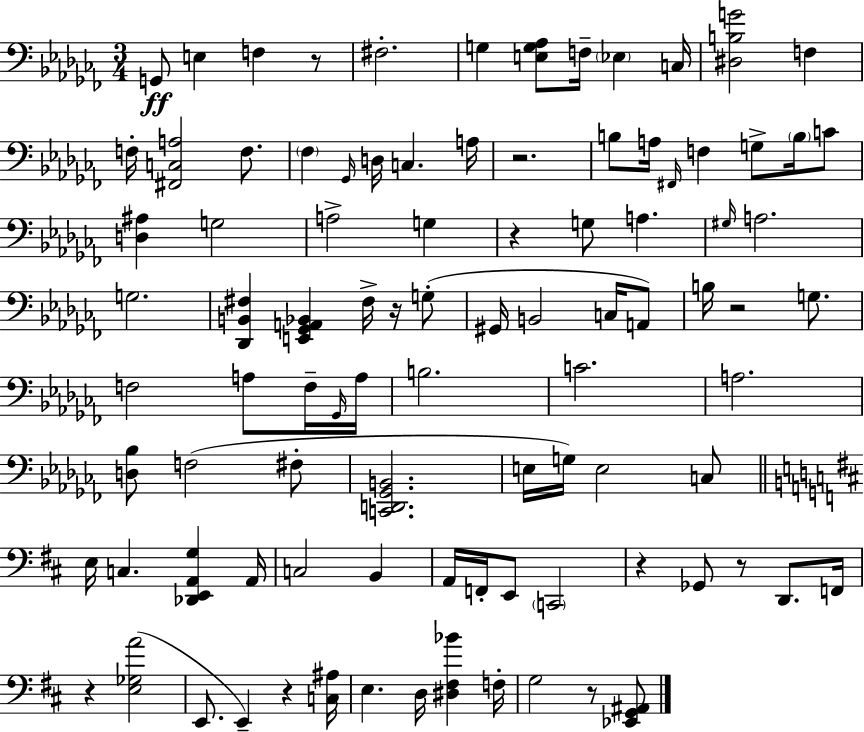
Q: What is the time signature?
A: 3/4